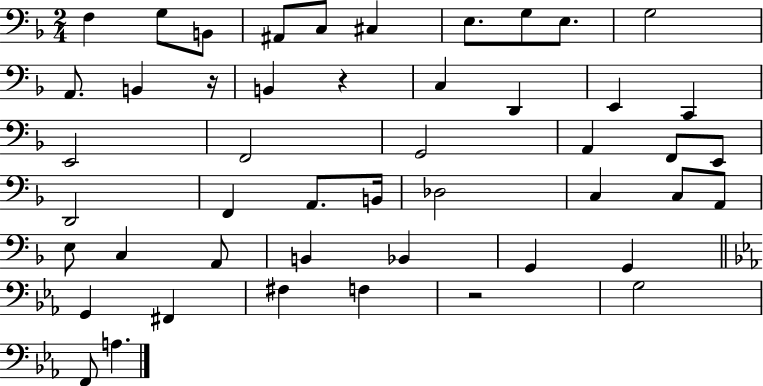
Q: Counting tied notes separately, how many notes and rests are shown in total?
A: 48